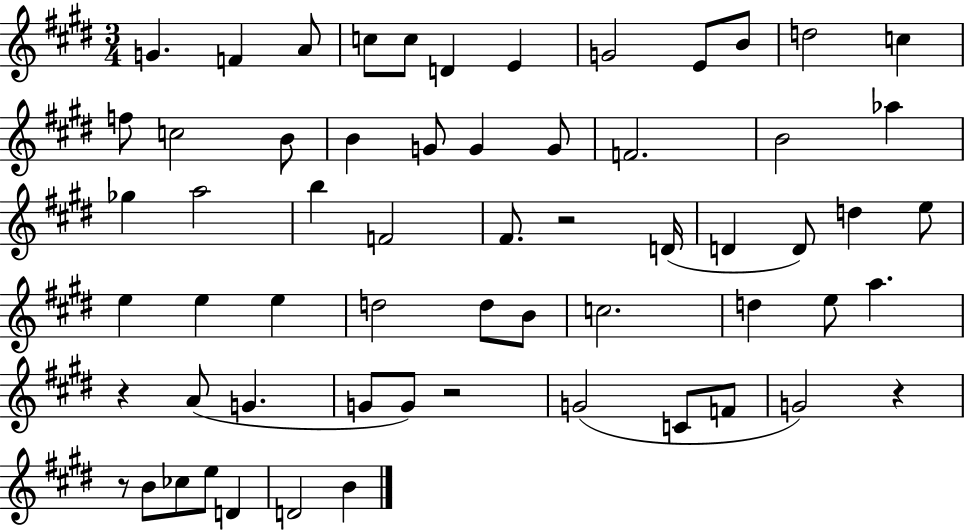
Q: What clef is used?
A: treble